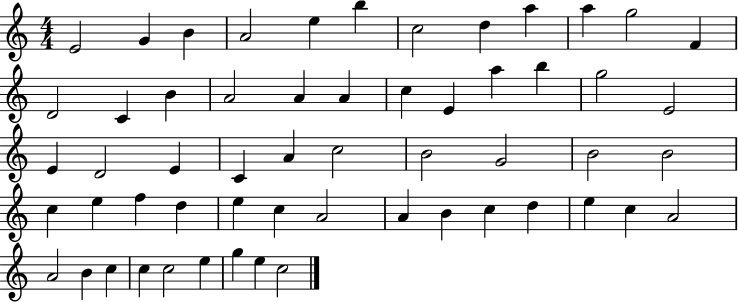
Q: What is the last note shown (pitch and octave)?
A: C5